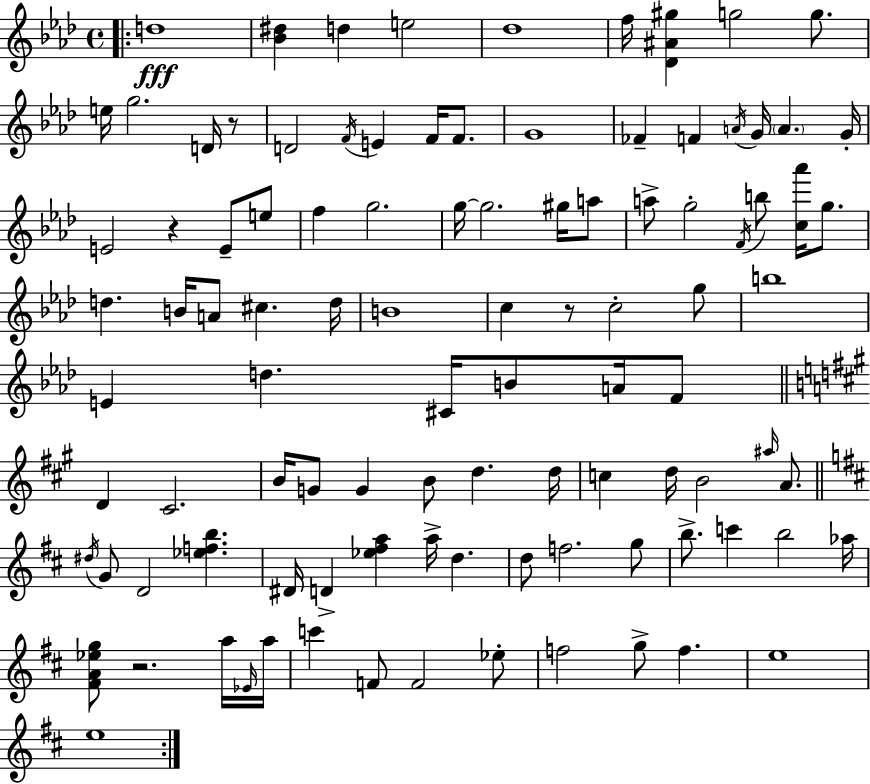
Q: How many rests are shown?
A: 4